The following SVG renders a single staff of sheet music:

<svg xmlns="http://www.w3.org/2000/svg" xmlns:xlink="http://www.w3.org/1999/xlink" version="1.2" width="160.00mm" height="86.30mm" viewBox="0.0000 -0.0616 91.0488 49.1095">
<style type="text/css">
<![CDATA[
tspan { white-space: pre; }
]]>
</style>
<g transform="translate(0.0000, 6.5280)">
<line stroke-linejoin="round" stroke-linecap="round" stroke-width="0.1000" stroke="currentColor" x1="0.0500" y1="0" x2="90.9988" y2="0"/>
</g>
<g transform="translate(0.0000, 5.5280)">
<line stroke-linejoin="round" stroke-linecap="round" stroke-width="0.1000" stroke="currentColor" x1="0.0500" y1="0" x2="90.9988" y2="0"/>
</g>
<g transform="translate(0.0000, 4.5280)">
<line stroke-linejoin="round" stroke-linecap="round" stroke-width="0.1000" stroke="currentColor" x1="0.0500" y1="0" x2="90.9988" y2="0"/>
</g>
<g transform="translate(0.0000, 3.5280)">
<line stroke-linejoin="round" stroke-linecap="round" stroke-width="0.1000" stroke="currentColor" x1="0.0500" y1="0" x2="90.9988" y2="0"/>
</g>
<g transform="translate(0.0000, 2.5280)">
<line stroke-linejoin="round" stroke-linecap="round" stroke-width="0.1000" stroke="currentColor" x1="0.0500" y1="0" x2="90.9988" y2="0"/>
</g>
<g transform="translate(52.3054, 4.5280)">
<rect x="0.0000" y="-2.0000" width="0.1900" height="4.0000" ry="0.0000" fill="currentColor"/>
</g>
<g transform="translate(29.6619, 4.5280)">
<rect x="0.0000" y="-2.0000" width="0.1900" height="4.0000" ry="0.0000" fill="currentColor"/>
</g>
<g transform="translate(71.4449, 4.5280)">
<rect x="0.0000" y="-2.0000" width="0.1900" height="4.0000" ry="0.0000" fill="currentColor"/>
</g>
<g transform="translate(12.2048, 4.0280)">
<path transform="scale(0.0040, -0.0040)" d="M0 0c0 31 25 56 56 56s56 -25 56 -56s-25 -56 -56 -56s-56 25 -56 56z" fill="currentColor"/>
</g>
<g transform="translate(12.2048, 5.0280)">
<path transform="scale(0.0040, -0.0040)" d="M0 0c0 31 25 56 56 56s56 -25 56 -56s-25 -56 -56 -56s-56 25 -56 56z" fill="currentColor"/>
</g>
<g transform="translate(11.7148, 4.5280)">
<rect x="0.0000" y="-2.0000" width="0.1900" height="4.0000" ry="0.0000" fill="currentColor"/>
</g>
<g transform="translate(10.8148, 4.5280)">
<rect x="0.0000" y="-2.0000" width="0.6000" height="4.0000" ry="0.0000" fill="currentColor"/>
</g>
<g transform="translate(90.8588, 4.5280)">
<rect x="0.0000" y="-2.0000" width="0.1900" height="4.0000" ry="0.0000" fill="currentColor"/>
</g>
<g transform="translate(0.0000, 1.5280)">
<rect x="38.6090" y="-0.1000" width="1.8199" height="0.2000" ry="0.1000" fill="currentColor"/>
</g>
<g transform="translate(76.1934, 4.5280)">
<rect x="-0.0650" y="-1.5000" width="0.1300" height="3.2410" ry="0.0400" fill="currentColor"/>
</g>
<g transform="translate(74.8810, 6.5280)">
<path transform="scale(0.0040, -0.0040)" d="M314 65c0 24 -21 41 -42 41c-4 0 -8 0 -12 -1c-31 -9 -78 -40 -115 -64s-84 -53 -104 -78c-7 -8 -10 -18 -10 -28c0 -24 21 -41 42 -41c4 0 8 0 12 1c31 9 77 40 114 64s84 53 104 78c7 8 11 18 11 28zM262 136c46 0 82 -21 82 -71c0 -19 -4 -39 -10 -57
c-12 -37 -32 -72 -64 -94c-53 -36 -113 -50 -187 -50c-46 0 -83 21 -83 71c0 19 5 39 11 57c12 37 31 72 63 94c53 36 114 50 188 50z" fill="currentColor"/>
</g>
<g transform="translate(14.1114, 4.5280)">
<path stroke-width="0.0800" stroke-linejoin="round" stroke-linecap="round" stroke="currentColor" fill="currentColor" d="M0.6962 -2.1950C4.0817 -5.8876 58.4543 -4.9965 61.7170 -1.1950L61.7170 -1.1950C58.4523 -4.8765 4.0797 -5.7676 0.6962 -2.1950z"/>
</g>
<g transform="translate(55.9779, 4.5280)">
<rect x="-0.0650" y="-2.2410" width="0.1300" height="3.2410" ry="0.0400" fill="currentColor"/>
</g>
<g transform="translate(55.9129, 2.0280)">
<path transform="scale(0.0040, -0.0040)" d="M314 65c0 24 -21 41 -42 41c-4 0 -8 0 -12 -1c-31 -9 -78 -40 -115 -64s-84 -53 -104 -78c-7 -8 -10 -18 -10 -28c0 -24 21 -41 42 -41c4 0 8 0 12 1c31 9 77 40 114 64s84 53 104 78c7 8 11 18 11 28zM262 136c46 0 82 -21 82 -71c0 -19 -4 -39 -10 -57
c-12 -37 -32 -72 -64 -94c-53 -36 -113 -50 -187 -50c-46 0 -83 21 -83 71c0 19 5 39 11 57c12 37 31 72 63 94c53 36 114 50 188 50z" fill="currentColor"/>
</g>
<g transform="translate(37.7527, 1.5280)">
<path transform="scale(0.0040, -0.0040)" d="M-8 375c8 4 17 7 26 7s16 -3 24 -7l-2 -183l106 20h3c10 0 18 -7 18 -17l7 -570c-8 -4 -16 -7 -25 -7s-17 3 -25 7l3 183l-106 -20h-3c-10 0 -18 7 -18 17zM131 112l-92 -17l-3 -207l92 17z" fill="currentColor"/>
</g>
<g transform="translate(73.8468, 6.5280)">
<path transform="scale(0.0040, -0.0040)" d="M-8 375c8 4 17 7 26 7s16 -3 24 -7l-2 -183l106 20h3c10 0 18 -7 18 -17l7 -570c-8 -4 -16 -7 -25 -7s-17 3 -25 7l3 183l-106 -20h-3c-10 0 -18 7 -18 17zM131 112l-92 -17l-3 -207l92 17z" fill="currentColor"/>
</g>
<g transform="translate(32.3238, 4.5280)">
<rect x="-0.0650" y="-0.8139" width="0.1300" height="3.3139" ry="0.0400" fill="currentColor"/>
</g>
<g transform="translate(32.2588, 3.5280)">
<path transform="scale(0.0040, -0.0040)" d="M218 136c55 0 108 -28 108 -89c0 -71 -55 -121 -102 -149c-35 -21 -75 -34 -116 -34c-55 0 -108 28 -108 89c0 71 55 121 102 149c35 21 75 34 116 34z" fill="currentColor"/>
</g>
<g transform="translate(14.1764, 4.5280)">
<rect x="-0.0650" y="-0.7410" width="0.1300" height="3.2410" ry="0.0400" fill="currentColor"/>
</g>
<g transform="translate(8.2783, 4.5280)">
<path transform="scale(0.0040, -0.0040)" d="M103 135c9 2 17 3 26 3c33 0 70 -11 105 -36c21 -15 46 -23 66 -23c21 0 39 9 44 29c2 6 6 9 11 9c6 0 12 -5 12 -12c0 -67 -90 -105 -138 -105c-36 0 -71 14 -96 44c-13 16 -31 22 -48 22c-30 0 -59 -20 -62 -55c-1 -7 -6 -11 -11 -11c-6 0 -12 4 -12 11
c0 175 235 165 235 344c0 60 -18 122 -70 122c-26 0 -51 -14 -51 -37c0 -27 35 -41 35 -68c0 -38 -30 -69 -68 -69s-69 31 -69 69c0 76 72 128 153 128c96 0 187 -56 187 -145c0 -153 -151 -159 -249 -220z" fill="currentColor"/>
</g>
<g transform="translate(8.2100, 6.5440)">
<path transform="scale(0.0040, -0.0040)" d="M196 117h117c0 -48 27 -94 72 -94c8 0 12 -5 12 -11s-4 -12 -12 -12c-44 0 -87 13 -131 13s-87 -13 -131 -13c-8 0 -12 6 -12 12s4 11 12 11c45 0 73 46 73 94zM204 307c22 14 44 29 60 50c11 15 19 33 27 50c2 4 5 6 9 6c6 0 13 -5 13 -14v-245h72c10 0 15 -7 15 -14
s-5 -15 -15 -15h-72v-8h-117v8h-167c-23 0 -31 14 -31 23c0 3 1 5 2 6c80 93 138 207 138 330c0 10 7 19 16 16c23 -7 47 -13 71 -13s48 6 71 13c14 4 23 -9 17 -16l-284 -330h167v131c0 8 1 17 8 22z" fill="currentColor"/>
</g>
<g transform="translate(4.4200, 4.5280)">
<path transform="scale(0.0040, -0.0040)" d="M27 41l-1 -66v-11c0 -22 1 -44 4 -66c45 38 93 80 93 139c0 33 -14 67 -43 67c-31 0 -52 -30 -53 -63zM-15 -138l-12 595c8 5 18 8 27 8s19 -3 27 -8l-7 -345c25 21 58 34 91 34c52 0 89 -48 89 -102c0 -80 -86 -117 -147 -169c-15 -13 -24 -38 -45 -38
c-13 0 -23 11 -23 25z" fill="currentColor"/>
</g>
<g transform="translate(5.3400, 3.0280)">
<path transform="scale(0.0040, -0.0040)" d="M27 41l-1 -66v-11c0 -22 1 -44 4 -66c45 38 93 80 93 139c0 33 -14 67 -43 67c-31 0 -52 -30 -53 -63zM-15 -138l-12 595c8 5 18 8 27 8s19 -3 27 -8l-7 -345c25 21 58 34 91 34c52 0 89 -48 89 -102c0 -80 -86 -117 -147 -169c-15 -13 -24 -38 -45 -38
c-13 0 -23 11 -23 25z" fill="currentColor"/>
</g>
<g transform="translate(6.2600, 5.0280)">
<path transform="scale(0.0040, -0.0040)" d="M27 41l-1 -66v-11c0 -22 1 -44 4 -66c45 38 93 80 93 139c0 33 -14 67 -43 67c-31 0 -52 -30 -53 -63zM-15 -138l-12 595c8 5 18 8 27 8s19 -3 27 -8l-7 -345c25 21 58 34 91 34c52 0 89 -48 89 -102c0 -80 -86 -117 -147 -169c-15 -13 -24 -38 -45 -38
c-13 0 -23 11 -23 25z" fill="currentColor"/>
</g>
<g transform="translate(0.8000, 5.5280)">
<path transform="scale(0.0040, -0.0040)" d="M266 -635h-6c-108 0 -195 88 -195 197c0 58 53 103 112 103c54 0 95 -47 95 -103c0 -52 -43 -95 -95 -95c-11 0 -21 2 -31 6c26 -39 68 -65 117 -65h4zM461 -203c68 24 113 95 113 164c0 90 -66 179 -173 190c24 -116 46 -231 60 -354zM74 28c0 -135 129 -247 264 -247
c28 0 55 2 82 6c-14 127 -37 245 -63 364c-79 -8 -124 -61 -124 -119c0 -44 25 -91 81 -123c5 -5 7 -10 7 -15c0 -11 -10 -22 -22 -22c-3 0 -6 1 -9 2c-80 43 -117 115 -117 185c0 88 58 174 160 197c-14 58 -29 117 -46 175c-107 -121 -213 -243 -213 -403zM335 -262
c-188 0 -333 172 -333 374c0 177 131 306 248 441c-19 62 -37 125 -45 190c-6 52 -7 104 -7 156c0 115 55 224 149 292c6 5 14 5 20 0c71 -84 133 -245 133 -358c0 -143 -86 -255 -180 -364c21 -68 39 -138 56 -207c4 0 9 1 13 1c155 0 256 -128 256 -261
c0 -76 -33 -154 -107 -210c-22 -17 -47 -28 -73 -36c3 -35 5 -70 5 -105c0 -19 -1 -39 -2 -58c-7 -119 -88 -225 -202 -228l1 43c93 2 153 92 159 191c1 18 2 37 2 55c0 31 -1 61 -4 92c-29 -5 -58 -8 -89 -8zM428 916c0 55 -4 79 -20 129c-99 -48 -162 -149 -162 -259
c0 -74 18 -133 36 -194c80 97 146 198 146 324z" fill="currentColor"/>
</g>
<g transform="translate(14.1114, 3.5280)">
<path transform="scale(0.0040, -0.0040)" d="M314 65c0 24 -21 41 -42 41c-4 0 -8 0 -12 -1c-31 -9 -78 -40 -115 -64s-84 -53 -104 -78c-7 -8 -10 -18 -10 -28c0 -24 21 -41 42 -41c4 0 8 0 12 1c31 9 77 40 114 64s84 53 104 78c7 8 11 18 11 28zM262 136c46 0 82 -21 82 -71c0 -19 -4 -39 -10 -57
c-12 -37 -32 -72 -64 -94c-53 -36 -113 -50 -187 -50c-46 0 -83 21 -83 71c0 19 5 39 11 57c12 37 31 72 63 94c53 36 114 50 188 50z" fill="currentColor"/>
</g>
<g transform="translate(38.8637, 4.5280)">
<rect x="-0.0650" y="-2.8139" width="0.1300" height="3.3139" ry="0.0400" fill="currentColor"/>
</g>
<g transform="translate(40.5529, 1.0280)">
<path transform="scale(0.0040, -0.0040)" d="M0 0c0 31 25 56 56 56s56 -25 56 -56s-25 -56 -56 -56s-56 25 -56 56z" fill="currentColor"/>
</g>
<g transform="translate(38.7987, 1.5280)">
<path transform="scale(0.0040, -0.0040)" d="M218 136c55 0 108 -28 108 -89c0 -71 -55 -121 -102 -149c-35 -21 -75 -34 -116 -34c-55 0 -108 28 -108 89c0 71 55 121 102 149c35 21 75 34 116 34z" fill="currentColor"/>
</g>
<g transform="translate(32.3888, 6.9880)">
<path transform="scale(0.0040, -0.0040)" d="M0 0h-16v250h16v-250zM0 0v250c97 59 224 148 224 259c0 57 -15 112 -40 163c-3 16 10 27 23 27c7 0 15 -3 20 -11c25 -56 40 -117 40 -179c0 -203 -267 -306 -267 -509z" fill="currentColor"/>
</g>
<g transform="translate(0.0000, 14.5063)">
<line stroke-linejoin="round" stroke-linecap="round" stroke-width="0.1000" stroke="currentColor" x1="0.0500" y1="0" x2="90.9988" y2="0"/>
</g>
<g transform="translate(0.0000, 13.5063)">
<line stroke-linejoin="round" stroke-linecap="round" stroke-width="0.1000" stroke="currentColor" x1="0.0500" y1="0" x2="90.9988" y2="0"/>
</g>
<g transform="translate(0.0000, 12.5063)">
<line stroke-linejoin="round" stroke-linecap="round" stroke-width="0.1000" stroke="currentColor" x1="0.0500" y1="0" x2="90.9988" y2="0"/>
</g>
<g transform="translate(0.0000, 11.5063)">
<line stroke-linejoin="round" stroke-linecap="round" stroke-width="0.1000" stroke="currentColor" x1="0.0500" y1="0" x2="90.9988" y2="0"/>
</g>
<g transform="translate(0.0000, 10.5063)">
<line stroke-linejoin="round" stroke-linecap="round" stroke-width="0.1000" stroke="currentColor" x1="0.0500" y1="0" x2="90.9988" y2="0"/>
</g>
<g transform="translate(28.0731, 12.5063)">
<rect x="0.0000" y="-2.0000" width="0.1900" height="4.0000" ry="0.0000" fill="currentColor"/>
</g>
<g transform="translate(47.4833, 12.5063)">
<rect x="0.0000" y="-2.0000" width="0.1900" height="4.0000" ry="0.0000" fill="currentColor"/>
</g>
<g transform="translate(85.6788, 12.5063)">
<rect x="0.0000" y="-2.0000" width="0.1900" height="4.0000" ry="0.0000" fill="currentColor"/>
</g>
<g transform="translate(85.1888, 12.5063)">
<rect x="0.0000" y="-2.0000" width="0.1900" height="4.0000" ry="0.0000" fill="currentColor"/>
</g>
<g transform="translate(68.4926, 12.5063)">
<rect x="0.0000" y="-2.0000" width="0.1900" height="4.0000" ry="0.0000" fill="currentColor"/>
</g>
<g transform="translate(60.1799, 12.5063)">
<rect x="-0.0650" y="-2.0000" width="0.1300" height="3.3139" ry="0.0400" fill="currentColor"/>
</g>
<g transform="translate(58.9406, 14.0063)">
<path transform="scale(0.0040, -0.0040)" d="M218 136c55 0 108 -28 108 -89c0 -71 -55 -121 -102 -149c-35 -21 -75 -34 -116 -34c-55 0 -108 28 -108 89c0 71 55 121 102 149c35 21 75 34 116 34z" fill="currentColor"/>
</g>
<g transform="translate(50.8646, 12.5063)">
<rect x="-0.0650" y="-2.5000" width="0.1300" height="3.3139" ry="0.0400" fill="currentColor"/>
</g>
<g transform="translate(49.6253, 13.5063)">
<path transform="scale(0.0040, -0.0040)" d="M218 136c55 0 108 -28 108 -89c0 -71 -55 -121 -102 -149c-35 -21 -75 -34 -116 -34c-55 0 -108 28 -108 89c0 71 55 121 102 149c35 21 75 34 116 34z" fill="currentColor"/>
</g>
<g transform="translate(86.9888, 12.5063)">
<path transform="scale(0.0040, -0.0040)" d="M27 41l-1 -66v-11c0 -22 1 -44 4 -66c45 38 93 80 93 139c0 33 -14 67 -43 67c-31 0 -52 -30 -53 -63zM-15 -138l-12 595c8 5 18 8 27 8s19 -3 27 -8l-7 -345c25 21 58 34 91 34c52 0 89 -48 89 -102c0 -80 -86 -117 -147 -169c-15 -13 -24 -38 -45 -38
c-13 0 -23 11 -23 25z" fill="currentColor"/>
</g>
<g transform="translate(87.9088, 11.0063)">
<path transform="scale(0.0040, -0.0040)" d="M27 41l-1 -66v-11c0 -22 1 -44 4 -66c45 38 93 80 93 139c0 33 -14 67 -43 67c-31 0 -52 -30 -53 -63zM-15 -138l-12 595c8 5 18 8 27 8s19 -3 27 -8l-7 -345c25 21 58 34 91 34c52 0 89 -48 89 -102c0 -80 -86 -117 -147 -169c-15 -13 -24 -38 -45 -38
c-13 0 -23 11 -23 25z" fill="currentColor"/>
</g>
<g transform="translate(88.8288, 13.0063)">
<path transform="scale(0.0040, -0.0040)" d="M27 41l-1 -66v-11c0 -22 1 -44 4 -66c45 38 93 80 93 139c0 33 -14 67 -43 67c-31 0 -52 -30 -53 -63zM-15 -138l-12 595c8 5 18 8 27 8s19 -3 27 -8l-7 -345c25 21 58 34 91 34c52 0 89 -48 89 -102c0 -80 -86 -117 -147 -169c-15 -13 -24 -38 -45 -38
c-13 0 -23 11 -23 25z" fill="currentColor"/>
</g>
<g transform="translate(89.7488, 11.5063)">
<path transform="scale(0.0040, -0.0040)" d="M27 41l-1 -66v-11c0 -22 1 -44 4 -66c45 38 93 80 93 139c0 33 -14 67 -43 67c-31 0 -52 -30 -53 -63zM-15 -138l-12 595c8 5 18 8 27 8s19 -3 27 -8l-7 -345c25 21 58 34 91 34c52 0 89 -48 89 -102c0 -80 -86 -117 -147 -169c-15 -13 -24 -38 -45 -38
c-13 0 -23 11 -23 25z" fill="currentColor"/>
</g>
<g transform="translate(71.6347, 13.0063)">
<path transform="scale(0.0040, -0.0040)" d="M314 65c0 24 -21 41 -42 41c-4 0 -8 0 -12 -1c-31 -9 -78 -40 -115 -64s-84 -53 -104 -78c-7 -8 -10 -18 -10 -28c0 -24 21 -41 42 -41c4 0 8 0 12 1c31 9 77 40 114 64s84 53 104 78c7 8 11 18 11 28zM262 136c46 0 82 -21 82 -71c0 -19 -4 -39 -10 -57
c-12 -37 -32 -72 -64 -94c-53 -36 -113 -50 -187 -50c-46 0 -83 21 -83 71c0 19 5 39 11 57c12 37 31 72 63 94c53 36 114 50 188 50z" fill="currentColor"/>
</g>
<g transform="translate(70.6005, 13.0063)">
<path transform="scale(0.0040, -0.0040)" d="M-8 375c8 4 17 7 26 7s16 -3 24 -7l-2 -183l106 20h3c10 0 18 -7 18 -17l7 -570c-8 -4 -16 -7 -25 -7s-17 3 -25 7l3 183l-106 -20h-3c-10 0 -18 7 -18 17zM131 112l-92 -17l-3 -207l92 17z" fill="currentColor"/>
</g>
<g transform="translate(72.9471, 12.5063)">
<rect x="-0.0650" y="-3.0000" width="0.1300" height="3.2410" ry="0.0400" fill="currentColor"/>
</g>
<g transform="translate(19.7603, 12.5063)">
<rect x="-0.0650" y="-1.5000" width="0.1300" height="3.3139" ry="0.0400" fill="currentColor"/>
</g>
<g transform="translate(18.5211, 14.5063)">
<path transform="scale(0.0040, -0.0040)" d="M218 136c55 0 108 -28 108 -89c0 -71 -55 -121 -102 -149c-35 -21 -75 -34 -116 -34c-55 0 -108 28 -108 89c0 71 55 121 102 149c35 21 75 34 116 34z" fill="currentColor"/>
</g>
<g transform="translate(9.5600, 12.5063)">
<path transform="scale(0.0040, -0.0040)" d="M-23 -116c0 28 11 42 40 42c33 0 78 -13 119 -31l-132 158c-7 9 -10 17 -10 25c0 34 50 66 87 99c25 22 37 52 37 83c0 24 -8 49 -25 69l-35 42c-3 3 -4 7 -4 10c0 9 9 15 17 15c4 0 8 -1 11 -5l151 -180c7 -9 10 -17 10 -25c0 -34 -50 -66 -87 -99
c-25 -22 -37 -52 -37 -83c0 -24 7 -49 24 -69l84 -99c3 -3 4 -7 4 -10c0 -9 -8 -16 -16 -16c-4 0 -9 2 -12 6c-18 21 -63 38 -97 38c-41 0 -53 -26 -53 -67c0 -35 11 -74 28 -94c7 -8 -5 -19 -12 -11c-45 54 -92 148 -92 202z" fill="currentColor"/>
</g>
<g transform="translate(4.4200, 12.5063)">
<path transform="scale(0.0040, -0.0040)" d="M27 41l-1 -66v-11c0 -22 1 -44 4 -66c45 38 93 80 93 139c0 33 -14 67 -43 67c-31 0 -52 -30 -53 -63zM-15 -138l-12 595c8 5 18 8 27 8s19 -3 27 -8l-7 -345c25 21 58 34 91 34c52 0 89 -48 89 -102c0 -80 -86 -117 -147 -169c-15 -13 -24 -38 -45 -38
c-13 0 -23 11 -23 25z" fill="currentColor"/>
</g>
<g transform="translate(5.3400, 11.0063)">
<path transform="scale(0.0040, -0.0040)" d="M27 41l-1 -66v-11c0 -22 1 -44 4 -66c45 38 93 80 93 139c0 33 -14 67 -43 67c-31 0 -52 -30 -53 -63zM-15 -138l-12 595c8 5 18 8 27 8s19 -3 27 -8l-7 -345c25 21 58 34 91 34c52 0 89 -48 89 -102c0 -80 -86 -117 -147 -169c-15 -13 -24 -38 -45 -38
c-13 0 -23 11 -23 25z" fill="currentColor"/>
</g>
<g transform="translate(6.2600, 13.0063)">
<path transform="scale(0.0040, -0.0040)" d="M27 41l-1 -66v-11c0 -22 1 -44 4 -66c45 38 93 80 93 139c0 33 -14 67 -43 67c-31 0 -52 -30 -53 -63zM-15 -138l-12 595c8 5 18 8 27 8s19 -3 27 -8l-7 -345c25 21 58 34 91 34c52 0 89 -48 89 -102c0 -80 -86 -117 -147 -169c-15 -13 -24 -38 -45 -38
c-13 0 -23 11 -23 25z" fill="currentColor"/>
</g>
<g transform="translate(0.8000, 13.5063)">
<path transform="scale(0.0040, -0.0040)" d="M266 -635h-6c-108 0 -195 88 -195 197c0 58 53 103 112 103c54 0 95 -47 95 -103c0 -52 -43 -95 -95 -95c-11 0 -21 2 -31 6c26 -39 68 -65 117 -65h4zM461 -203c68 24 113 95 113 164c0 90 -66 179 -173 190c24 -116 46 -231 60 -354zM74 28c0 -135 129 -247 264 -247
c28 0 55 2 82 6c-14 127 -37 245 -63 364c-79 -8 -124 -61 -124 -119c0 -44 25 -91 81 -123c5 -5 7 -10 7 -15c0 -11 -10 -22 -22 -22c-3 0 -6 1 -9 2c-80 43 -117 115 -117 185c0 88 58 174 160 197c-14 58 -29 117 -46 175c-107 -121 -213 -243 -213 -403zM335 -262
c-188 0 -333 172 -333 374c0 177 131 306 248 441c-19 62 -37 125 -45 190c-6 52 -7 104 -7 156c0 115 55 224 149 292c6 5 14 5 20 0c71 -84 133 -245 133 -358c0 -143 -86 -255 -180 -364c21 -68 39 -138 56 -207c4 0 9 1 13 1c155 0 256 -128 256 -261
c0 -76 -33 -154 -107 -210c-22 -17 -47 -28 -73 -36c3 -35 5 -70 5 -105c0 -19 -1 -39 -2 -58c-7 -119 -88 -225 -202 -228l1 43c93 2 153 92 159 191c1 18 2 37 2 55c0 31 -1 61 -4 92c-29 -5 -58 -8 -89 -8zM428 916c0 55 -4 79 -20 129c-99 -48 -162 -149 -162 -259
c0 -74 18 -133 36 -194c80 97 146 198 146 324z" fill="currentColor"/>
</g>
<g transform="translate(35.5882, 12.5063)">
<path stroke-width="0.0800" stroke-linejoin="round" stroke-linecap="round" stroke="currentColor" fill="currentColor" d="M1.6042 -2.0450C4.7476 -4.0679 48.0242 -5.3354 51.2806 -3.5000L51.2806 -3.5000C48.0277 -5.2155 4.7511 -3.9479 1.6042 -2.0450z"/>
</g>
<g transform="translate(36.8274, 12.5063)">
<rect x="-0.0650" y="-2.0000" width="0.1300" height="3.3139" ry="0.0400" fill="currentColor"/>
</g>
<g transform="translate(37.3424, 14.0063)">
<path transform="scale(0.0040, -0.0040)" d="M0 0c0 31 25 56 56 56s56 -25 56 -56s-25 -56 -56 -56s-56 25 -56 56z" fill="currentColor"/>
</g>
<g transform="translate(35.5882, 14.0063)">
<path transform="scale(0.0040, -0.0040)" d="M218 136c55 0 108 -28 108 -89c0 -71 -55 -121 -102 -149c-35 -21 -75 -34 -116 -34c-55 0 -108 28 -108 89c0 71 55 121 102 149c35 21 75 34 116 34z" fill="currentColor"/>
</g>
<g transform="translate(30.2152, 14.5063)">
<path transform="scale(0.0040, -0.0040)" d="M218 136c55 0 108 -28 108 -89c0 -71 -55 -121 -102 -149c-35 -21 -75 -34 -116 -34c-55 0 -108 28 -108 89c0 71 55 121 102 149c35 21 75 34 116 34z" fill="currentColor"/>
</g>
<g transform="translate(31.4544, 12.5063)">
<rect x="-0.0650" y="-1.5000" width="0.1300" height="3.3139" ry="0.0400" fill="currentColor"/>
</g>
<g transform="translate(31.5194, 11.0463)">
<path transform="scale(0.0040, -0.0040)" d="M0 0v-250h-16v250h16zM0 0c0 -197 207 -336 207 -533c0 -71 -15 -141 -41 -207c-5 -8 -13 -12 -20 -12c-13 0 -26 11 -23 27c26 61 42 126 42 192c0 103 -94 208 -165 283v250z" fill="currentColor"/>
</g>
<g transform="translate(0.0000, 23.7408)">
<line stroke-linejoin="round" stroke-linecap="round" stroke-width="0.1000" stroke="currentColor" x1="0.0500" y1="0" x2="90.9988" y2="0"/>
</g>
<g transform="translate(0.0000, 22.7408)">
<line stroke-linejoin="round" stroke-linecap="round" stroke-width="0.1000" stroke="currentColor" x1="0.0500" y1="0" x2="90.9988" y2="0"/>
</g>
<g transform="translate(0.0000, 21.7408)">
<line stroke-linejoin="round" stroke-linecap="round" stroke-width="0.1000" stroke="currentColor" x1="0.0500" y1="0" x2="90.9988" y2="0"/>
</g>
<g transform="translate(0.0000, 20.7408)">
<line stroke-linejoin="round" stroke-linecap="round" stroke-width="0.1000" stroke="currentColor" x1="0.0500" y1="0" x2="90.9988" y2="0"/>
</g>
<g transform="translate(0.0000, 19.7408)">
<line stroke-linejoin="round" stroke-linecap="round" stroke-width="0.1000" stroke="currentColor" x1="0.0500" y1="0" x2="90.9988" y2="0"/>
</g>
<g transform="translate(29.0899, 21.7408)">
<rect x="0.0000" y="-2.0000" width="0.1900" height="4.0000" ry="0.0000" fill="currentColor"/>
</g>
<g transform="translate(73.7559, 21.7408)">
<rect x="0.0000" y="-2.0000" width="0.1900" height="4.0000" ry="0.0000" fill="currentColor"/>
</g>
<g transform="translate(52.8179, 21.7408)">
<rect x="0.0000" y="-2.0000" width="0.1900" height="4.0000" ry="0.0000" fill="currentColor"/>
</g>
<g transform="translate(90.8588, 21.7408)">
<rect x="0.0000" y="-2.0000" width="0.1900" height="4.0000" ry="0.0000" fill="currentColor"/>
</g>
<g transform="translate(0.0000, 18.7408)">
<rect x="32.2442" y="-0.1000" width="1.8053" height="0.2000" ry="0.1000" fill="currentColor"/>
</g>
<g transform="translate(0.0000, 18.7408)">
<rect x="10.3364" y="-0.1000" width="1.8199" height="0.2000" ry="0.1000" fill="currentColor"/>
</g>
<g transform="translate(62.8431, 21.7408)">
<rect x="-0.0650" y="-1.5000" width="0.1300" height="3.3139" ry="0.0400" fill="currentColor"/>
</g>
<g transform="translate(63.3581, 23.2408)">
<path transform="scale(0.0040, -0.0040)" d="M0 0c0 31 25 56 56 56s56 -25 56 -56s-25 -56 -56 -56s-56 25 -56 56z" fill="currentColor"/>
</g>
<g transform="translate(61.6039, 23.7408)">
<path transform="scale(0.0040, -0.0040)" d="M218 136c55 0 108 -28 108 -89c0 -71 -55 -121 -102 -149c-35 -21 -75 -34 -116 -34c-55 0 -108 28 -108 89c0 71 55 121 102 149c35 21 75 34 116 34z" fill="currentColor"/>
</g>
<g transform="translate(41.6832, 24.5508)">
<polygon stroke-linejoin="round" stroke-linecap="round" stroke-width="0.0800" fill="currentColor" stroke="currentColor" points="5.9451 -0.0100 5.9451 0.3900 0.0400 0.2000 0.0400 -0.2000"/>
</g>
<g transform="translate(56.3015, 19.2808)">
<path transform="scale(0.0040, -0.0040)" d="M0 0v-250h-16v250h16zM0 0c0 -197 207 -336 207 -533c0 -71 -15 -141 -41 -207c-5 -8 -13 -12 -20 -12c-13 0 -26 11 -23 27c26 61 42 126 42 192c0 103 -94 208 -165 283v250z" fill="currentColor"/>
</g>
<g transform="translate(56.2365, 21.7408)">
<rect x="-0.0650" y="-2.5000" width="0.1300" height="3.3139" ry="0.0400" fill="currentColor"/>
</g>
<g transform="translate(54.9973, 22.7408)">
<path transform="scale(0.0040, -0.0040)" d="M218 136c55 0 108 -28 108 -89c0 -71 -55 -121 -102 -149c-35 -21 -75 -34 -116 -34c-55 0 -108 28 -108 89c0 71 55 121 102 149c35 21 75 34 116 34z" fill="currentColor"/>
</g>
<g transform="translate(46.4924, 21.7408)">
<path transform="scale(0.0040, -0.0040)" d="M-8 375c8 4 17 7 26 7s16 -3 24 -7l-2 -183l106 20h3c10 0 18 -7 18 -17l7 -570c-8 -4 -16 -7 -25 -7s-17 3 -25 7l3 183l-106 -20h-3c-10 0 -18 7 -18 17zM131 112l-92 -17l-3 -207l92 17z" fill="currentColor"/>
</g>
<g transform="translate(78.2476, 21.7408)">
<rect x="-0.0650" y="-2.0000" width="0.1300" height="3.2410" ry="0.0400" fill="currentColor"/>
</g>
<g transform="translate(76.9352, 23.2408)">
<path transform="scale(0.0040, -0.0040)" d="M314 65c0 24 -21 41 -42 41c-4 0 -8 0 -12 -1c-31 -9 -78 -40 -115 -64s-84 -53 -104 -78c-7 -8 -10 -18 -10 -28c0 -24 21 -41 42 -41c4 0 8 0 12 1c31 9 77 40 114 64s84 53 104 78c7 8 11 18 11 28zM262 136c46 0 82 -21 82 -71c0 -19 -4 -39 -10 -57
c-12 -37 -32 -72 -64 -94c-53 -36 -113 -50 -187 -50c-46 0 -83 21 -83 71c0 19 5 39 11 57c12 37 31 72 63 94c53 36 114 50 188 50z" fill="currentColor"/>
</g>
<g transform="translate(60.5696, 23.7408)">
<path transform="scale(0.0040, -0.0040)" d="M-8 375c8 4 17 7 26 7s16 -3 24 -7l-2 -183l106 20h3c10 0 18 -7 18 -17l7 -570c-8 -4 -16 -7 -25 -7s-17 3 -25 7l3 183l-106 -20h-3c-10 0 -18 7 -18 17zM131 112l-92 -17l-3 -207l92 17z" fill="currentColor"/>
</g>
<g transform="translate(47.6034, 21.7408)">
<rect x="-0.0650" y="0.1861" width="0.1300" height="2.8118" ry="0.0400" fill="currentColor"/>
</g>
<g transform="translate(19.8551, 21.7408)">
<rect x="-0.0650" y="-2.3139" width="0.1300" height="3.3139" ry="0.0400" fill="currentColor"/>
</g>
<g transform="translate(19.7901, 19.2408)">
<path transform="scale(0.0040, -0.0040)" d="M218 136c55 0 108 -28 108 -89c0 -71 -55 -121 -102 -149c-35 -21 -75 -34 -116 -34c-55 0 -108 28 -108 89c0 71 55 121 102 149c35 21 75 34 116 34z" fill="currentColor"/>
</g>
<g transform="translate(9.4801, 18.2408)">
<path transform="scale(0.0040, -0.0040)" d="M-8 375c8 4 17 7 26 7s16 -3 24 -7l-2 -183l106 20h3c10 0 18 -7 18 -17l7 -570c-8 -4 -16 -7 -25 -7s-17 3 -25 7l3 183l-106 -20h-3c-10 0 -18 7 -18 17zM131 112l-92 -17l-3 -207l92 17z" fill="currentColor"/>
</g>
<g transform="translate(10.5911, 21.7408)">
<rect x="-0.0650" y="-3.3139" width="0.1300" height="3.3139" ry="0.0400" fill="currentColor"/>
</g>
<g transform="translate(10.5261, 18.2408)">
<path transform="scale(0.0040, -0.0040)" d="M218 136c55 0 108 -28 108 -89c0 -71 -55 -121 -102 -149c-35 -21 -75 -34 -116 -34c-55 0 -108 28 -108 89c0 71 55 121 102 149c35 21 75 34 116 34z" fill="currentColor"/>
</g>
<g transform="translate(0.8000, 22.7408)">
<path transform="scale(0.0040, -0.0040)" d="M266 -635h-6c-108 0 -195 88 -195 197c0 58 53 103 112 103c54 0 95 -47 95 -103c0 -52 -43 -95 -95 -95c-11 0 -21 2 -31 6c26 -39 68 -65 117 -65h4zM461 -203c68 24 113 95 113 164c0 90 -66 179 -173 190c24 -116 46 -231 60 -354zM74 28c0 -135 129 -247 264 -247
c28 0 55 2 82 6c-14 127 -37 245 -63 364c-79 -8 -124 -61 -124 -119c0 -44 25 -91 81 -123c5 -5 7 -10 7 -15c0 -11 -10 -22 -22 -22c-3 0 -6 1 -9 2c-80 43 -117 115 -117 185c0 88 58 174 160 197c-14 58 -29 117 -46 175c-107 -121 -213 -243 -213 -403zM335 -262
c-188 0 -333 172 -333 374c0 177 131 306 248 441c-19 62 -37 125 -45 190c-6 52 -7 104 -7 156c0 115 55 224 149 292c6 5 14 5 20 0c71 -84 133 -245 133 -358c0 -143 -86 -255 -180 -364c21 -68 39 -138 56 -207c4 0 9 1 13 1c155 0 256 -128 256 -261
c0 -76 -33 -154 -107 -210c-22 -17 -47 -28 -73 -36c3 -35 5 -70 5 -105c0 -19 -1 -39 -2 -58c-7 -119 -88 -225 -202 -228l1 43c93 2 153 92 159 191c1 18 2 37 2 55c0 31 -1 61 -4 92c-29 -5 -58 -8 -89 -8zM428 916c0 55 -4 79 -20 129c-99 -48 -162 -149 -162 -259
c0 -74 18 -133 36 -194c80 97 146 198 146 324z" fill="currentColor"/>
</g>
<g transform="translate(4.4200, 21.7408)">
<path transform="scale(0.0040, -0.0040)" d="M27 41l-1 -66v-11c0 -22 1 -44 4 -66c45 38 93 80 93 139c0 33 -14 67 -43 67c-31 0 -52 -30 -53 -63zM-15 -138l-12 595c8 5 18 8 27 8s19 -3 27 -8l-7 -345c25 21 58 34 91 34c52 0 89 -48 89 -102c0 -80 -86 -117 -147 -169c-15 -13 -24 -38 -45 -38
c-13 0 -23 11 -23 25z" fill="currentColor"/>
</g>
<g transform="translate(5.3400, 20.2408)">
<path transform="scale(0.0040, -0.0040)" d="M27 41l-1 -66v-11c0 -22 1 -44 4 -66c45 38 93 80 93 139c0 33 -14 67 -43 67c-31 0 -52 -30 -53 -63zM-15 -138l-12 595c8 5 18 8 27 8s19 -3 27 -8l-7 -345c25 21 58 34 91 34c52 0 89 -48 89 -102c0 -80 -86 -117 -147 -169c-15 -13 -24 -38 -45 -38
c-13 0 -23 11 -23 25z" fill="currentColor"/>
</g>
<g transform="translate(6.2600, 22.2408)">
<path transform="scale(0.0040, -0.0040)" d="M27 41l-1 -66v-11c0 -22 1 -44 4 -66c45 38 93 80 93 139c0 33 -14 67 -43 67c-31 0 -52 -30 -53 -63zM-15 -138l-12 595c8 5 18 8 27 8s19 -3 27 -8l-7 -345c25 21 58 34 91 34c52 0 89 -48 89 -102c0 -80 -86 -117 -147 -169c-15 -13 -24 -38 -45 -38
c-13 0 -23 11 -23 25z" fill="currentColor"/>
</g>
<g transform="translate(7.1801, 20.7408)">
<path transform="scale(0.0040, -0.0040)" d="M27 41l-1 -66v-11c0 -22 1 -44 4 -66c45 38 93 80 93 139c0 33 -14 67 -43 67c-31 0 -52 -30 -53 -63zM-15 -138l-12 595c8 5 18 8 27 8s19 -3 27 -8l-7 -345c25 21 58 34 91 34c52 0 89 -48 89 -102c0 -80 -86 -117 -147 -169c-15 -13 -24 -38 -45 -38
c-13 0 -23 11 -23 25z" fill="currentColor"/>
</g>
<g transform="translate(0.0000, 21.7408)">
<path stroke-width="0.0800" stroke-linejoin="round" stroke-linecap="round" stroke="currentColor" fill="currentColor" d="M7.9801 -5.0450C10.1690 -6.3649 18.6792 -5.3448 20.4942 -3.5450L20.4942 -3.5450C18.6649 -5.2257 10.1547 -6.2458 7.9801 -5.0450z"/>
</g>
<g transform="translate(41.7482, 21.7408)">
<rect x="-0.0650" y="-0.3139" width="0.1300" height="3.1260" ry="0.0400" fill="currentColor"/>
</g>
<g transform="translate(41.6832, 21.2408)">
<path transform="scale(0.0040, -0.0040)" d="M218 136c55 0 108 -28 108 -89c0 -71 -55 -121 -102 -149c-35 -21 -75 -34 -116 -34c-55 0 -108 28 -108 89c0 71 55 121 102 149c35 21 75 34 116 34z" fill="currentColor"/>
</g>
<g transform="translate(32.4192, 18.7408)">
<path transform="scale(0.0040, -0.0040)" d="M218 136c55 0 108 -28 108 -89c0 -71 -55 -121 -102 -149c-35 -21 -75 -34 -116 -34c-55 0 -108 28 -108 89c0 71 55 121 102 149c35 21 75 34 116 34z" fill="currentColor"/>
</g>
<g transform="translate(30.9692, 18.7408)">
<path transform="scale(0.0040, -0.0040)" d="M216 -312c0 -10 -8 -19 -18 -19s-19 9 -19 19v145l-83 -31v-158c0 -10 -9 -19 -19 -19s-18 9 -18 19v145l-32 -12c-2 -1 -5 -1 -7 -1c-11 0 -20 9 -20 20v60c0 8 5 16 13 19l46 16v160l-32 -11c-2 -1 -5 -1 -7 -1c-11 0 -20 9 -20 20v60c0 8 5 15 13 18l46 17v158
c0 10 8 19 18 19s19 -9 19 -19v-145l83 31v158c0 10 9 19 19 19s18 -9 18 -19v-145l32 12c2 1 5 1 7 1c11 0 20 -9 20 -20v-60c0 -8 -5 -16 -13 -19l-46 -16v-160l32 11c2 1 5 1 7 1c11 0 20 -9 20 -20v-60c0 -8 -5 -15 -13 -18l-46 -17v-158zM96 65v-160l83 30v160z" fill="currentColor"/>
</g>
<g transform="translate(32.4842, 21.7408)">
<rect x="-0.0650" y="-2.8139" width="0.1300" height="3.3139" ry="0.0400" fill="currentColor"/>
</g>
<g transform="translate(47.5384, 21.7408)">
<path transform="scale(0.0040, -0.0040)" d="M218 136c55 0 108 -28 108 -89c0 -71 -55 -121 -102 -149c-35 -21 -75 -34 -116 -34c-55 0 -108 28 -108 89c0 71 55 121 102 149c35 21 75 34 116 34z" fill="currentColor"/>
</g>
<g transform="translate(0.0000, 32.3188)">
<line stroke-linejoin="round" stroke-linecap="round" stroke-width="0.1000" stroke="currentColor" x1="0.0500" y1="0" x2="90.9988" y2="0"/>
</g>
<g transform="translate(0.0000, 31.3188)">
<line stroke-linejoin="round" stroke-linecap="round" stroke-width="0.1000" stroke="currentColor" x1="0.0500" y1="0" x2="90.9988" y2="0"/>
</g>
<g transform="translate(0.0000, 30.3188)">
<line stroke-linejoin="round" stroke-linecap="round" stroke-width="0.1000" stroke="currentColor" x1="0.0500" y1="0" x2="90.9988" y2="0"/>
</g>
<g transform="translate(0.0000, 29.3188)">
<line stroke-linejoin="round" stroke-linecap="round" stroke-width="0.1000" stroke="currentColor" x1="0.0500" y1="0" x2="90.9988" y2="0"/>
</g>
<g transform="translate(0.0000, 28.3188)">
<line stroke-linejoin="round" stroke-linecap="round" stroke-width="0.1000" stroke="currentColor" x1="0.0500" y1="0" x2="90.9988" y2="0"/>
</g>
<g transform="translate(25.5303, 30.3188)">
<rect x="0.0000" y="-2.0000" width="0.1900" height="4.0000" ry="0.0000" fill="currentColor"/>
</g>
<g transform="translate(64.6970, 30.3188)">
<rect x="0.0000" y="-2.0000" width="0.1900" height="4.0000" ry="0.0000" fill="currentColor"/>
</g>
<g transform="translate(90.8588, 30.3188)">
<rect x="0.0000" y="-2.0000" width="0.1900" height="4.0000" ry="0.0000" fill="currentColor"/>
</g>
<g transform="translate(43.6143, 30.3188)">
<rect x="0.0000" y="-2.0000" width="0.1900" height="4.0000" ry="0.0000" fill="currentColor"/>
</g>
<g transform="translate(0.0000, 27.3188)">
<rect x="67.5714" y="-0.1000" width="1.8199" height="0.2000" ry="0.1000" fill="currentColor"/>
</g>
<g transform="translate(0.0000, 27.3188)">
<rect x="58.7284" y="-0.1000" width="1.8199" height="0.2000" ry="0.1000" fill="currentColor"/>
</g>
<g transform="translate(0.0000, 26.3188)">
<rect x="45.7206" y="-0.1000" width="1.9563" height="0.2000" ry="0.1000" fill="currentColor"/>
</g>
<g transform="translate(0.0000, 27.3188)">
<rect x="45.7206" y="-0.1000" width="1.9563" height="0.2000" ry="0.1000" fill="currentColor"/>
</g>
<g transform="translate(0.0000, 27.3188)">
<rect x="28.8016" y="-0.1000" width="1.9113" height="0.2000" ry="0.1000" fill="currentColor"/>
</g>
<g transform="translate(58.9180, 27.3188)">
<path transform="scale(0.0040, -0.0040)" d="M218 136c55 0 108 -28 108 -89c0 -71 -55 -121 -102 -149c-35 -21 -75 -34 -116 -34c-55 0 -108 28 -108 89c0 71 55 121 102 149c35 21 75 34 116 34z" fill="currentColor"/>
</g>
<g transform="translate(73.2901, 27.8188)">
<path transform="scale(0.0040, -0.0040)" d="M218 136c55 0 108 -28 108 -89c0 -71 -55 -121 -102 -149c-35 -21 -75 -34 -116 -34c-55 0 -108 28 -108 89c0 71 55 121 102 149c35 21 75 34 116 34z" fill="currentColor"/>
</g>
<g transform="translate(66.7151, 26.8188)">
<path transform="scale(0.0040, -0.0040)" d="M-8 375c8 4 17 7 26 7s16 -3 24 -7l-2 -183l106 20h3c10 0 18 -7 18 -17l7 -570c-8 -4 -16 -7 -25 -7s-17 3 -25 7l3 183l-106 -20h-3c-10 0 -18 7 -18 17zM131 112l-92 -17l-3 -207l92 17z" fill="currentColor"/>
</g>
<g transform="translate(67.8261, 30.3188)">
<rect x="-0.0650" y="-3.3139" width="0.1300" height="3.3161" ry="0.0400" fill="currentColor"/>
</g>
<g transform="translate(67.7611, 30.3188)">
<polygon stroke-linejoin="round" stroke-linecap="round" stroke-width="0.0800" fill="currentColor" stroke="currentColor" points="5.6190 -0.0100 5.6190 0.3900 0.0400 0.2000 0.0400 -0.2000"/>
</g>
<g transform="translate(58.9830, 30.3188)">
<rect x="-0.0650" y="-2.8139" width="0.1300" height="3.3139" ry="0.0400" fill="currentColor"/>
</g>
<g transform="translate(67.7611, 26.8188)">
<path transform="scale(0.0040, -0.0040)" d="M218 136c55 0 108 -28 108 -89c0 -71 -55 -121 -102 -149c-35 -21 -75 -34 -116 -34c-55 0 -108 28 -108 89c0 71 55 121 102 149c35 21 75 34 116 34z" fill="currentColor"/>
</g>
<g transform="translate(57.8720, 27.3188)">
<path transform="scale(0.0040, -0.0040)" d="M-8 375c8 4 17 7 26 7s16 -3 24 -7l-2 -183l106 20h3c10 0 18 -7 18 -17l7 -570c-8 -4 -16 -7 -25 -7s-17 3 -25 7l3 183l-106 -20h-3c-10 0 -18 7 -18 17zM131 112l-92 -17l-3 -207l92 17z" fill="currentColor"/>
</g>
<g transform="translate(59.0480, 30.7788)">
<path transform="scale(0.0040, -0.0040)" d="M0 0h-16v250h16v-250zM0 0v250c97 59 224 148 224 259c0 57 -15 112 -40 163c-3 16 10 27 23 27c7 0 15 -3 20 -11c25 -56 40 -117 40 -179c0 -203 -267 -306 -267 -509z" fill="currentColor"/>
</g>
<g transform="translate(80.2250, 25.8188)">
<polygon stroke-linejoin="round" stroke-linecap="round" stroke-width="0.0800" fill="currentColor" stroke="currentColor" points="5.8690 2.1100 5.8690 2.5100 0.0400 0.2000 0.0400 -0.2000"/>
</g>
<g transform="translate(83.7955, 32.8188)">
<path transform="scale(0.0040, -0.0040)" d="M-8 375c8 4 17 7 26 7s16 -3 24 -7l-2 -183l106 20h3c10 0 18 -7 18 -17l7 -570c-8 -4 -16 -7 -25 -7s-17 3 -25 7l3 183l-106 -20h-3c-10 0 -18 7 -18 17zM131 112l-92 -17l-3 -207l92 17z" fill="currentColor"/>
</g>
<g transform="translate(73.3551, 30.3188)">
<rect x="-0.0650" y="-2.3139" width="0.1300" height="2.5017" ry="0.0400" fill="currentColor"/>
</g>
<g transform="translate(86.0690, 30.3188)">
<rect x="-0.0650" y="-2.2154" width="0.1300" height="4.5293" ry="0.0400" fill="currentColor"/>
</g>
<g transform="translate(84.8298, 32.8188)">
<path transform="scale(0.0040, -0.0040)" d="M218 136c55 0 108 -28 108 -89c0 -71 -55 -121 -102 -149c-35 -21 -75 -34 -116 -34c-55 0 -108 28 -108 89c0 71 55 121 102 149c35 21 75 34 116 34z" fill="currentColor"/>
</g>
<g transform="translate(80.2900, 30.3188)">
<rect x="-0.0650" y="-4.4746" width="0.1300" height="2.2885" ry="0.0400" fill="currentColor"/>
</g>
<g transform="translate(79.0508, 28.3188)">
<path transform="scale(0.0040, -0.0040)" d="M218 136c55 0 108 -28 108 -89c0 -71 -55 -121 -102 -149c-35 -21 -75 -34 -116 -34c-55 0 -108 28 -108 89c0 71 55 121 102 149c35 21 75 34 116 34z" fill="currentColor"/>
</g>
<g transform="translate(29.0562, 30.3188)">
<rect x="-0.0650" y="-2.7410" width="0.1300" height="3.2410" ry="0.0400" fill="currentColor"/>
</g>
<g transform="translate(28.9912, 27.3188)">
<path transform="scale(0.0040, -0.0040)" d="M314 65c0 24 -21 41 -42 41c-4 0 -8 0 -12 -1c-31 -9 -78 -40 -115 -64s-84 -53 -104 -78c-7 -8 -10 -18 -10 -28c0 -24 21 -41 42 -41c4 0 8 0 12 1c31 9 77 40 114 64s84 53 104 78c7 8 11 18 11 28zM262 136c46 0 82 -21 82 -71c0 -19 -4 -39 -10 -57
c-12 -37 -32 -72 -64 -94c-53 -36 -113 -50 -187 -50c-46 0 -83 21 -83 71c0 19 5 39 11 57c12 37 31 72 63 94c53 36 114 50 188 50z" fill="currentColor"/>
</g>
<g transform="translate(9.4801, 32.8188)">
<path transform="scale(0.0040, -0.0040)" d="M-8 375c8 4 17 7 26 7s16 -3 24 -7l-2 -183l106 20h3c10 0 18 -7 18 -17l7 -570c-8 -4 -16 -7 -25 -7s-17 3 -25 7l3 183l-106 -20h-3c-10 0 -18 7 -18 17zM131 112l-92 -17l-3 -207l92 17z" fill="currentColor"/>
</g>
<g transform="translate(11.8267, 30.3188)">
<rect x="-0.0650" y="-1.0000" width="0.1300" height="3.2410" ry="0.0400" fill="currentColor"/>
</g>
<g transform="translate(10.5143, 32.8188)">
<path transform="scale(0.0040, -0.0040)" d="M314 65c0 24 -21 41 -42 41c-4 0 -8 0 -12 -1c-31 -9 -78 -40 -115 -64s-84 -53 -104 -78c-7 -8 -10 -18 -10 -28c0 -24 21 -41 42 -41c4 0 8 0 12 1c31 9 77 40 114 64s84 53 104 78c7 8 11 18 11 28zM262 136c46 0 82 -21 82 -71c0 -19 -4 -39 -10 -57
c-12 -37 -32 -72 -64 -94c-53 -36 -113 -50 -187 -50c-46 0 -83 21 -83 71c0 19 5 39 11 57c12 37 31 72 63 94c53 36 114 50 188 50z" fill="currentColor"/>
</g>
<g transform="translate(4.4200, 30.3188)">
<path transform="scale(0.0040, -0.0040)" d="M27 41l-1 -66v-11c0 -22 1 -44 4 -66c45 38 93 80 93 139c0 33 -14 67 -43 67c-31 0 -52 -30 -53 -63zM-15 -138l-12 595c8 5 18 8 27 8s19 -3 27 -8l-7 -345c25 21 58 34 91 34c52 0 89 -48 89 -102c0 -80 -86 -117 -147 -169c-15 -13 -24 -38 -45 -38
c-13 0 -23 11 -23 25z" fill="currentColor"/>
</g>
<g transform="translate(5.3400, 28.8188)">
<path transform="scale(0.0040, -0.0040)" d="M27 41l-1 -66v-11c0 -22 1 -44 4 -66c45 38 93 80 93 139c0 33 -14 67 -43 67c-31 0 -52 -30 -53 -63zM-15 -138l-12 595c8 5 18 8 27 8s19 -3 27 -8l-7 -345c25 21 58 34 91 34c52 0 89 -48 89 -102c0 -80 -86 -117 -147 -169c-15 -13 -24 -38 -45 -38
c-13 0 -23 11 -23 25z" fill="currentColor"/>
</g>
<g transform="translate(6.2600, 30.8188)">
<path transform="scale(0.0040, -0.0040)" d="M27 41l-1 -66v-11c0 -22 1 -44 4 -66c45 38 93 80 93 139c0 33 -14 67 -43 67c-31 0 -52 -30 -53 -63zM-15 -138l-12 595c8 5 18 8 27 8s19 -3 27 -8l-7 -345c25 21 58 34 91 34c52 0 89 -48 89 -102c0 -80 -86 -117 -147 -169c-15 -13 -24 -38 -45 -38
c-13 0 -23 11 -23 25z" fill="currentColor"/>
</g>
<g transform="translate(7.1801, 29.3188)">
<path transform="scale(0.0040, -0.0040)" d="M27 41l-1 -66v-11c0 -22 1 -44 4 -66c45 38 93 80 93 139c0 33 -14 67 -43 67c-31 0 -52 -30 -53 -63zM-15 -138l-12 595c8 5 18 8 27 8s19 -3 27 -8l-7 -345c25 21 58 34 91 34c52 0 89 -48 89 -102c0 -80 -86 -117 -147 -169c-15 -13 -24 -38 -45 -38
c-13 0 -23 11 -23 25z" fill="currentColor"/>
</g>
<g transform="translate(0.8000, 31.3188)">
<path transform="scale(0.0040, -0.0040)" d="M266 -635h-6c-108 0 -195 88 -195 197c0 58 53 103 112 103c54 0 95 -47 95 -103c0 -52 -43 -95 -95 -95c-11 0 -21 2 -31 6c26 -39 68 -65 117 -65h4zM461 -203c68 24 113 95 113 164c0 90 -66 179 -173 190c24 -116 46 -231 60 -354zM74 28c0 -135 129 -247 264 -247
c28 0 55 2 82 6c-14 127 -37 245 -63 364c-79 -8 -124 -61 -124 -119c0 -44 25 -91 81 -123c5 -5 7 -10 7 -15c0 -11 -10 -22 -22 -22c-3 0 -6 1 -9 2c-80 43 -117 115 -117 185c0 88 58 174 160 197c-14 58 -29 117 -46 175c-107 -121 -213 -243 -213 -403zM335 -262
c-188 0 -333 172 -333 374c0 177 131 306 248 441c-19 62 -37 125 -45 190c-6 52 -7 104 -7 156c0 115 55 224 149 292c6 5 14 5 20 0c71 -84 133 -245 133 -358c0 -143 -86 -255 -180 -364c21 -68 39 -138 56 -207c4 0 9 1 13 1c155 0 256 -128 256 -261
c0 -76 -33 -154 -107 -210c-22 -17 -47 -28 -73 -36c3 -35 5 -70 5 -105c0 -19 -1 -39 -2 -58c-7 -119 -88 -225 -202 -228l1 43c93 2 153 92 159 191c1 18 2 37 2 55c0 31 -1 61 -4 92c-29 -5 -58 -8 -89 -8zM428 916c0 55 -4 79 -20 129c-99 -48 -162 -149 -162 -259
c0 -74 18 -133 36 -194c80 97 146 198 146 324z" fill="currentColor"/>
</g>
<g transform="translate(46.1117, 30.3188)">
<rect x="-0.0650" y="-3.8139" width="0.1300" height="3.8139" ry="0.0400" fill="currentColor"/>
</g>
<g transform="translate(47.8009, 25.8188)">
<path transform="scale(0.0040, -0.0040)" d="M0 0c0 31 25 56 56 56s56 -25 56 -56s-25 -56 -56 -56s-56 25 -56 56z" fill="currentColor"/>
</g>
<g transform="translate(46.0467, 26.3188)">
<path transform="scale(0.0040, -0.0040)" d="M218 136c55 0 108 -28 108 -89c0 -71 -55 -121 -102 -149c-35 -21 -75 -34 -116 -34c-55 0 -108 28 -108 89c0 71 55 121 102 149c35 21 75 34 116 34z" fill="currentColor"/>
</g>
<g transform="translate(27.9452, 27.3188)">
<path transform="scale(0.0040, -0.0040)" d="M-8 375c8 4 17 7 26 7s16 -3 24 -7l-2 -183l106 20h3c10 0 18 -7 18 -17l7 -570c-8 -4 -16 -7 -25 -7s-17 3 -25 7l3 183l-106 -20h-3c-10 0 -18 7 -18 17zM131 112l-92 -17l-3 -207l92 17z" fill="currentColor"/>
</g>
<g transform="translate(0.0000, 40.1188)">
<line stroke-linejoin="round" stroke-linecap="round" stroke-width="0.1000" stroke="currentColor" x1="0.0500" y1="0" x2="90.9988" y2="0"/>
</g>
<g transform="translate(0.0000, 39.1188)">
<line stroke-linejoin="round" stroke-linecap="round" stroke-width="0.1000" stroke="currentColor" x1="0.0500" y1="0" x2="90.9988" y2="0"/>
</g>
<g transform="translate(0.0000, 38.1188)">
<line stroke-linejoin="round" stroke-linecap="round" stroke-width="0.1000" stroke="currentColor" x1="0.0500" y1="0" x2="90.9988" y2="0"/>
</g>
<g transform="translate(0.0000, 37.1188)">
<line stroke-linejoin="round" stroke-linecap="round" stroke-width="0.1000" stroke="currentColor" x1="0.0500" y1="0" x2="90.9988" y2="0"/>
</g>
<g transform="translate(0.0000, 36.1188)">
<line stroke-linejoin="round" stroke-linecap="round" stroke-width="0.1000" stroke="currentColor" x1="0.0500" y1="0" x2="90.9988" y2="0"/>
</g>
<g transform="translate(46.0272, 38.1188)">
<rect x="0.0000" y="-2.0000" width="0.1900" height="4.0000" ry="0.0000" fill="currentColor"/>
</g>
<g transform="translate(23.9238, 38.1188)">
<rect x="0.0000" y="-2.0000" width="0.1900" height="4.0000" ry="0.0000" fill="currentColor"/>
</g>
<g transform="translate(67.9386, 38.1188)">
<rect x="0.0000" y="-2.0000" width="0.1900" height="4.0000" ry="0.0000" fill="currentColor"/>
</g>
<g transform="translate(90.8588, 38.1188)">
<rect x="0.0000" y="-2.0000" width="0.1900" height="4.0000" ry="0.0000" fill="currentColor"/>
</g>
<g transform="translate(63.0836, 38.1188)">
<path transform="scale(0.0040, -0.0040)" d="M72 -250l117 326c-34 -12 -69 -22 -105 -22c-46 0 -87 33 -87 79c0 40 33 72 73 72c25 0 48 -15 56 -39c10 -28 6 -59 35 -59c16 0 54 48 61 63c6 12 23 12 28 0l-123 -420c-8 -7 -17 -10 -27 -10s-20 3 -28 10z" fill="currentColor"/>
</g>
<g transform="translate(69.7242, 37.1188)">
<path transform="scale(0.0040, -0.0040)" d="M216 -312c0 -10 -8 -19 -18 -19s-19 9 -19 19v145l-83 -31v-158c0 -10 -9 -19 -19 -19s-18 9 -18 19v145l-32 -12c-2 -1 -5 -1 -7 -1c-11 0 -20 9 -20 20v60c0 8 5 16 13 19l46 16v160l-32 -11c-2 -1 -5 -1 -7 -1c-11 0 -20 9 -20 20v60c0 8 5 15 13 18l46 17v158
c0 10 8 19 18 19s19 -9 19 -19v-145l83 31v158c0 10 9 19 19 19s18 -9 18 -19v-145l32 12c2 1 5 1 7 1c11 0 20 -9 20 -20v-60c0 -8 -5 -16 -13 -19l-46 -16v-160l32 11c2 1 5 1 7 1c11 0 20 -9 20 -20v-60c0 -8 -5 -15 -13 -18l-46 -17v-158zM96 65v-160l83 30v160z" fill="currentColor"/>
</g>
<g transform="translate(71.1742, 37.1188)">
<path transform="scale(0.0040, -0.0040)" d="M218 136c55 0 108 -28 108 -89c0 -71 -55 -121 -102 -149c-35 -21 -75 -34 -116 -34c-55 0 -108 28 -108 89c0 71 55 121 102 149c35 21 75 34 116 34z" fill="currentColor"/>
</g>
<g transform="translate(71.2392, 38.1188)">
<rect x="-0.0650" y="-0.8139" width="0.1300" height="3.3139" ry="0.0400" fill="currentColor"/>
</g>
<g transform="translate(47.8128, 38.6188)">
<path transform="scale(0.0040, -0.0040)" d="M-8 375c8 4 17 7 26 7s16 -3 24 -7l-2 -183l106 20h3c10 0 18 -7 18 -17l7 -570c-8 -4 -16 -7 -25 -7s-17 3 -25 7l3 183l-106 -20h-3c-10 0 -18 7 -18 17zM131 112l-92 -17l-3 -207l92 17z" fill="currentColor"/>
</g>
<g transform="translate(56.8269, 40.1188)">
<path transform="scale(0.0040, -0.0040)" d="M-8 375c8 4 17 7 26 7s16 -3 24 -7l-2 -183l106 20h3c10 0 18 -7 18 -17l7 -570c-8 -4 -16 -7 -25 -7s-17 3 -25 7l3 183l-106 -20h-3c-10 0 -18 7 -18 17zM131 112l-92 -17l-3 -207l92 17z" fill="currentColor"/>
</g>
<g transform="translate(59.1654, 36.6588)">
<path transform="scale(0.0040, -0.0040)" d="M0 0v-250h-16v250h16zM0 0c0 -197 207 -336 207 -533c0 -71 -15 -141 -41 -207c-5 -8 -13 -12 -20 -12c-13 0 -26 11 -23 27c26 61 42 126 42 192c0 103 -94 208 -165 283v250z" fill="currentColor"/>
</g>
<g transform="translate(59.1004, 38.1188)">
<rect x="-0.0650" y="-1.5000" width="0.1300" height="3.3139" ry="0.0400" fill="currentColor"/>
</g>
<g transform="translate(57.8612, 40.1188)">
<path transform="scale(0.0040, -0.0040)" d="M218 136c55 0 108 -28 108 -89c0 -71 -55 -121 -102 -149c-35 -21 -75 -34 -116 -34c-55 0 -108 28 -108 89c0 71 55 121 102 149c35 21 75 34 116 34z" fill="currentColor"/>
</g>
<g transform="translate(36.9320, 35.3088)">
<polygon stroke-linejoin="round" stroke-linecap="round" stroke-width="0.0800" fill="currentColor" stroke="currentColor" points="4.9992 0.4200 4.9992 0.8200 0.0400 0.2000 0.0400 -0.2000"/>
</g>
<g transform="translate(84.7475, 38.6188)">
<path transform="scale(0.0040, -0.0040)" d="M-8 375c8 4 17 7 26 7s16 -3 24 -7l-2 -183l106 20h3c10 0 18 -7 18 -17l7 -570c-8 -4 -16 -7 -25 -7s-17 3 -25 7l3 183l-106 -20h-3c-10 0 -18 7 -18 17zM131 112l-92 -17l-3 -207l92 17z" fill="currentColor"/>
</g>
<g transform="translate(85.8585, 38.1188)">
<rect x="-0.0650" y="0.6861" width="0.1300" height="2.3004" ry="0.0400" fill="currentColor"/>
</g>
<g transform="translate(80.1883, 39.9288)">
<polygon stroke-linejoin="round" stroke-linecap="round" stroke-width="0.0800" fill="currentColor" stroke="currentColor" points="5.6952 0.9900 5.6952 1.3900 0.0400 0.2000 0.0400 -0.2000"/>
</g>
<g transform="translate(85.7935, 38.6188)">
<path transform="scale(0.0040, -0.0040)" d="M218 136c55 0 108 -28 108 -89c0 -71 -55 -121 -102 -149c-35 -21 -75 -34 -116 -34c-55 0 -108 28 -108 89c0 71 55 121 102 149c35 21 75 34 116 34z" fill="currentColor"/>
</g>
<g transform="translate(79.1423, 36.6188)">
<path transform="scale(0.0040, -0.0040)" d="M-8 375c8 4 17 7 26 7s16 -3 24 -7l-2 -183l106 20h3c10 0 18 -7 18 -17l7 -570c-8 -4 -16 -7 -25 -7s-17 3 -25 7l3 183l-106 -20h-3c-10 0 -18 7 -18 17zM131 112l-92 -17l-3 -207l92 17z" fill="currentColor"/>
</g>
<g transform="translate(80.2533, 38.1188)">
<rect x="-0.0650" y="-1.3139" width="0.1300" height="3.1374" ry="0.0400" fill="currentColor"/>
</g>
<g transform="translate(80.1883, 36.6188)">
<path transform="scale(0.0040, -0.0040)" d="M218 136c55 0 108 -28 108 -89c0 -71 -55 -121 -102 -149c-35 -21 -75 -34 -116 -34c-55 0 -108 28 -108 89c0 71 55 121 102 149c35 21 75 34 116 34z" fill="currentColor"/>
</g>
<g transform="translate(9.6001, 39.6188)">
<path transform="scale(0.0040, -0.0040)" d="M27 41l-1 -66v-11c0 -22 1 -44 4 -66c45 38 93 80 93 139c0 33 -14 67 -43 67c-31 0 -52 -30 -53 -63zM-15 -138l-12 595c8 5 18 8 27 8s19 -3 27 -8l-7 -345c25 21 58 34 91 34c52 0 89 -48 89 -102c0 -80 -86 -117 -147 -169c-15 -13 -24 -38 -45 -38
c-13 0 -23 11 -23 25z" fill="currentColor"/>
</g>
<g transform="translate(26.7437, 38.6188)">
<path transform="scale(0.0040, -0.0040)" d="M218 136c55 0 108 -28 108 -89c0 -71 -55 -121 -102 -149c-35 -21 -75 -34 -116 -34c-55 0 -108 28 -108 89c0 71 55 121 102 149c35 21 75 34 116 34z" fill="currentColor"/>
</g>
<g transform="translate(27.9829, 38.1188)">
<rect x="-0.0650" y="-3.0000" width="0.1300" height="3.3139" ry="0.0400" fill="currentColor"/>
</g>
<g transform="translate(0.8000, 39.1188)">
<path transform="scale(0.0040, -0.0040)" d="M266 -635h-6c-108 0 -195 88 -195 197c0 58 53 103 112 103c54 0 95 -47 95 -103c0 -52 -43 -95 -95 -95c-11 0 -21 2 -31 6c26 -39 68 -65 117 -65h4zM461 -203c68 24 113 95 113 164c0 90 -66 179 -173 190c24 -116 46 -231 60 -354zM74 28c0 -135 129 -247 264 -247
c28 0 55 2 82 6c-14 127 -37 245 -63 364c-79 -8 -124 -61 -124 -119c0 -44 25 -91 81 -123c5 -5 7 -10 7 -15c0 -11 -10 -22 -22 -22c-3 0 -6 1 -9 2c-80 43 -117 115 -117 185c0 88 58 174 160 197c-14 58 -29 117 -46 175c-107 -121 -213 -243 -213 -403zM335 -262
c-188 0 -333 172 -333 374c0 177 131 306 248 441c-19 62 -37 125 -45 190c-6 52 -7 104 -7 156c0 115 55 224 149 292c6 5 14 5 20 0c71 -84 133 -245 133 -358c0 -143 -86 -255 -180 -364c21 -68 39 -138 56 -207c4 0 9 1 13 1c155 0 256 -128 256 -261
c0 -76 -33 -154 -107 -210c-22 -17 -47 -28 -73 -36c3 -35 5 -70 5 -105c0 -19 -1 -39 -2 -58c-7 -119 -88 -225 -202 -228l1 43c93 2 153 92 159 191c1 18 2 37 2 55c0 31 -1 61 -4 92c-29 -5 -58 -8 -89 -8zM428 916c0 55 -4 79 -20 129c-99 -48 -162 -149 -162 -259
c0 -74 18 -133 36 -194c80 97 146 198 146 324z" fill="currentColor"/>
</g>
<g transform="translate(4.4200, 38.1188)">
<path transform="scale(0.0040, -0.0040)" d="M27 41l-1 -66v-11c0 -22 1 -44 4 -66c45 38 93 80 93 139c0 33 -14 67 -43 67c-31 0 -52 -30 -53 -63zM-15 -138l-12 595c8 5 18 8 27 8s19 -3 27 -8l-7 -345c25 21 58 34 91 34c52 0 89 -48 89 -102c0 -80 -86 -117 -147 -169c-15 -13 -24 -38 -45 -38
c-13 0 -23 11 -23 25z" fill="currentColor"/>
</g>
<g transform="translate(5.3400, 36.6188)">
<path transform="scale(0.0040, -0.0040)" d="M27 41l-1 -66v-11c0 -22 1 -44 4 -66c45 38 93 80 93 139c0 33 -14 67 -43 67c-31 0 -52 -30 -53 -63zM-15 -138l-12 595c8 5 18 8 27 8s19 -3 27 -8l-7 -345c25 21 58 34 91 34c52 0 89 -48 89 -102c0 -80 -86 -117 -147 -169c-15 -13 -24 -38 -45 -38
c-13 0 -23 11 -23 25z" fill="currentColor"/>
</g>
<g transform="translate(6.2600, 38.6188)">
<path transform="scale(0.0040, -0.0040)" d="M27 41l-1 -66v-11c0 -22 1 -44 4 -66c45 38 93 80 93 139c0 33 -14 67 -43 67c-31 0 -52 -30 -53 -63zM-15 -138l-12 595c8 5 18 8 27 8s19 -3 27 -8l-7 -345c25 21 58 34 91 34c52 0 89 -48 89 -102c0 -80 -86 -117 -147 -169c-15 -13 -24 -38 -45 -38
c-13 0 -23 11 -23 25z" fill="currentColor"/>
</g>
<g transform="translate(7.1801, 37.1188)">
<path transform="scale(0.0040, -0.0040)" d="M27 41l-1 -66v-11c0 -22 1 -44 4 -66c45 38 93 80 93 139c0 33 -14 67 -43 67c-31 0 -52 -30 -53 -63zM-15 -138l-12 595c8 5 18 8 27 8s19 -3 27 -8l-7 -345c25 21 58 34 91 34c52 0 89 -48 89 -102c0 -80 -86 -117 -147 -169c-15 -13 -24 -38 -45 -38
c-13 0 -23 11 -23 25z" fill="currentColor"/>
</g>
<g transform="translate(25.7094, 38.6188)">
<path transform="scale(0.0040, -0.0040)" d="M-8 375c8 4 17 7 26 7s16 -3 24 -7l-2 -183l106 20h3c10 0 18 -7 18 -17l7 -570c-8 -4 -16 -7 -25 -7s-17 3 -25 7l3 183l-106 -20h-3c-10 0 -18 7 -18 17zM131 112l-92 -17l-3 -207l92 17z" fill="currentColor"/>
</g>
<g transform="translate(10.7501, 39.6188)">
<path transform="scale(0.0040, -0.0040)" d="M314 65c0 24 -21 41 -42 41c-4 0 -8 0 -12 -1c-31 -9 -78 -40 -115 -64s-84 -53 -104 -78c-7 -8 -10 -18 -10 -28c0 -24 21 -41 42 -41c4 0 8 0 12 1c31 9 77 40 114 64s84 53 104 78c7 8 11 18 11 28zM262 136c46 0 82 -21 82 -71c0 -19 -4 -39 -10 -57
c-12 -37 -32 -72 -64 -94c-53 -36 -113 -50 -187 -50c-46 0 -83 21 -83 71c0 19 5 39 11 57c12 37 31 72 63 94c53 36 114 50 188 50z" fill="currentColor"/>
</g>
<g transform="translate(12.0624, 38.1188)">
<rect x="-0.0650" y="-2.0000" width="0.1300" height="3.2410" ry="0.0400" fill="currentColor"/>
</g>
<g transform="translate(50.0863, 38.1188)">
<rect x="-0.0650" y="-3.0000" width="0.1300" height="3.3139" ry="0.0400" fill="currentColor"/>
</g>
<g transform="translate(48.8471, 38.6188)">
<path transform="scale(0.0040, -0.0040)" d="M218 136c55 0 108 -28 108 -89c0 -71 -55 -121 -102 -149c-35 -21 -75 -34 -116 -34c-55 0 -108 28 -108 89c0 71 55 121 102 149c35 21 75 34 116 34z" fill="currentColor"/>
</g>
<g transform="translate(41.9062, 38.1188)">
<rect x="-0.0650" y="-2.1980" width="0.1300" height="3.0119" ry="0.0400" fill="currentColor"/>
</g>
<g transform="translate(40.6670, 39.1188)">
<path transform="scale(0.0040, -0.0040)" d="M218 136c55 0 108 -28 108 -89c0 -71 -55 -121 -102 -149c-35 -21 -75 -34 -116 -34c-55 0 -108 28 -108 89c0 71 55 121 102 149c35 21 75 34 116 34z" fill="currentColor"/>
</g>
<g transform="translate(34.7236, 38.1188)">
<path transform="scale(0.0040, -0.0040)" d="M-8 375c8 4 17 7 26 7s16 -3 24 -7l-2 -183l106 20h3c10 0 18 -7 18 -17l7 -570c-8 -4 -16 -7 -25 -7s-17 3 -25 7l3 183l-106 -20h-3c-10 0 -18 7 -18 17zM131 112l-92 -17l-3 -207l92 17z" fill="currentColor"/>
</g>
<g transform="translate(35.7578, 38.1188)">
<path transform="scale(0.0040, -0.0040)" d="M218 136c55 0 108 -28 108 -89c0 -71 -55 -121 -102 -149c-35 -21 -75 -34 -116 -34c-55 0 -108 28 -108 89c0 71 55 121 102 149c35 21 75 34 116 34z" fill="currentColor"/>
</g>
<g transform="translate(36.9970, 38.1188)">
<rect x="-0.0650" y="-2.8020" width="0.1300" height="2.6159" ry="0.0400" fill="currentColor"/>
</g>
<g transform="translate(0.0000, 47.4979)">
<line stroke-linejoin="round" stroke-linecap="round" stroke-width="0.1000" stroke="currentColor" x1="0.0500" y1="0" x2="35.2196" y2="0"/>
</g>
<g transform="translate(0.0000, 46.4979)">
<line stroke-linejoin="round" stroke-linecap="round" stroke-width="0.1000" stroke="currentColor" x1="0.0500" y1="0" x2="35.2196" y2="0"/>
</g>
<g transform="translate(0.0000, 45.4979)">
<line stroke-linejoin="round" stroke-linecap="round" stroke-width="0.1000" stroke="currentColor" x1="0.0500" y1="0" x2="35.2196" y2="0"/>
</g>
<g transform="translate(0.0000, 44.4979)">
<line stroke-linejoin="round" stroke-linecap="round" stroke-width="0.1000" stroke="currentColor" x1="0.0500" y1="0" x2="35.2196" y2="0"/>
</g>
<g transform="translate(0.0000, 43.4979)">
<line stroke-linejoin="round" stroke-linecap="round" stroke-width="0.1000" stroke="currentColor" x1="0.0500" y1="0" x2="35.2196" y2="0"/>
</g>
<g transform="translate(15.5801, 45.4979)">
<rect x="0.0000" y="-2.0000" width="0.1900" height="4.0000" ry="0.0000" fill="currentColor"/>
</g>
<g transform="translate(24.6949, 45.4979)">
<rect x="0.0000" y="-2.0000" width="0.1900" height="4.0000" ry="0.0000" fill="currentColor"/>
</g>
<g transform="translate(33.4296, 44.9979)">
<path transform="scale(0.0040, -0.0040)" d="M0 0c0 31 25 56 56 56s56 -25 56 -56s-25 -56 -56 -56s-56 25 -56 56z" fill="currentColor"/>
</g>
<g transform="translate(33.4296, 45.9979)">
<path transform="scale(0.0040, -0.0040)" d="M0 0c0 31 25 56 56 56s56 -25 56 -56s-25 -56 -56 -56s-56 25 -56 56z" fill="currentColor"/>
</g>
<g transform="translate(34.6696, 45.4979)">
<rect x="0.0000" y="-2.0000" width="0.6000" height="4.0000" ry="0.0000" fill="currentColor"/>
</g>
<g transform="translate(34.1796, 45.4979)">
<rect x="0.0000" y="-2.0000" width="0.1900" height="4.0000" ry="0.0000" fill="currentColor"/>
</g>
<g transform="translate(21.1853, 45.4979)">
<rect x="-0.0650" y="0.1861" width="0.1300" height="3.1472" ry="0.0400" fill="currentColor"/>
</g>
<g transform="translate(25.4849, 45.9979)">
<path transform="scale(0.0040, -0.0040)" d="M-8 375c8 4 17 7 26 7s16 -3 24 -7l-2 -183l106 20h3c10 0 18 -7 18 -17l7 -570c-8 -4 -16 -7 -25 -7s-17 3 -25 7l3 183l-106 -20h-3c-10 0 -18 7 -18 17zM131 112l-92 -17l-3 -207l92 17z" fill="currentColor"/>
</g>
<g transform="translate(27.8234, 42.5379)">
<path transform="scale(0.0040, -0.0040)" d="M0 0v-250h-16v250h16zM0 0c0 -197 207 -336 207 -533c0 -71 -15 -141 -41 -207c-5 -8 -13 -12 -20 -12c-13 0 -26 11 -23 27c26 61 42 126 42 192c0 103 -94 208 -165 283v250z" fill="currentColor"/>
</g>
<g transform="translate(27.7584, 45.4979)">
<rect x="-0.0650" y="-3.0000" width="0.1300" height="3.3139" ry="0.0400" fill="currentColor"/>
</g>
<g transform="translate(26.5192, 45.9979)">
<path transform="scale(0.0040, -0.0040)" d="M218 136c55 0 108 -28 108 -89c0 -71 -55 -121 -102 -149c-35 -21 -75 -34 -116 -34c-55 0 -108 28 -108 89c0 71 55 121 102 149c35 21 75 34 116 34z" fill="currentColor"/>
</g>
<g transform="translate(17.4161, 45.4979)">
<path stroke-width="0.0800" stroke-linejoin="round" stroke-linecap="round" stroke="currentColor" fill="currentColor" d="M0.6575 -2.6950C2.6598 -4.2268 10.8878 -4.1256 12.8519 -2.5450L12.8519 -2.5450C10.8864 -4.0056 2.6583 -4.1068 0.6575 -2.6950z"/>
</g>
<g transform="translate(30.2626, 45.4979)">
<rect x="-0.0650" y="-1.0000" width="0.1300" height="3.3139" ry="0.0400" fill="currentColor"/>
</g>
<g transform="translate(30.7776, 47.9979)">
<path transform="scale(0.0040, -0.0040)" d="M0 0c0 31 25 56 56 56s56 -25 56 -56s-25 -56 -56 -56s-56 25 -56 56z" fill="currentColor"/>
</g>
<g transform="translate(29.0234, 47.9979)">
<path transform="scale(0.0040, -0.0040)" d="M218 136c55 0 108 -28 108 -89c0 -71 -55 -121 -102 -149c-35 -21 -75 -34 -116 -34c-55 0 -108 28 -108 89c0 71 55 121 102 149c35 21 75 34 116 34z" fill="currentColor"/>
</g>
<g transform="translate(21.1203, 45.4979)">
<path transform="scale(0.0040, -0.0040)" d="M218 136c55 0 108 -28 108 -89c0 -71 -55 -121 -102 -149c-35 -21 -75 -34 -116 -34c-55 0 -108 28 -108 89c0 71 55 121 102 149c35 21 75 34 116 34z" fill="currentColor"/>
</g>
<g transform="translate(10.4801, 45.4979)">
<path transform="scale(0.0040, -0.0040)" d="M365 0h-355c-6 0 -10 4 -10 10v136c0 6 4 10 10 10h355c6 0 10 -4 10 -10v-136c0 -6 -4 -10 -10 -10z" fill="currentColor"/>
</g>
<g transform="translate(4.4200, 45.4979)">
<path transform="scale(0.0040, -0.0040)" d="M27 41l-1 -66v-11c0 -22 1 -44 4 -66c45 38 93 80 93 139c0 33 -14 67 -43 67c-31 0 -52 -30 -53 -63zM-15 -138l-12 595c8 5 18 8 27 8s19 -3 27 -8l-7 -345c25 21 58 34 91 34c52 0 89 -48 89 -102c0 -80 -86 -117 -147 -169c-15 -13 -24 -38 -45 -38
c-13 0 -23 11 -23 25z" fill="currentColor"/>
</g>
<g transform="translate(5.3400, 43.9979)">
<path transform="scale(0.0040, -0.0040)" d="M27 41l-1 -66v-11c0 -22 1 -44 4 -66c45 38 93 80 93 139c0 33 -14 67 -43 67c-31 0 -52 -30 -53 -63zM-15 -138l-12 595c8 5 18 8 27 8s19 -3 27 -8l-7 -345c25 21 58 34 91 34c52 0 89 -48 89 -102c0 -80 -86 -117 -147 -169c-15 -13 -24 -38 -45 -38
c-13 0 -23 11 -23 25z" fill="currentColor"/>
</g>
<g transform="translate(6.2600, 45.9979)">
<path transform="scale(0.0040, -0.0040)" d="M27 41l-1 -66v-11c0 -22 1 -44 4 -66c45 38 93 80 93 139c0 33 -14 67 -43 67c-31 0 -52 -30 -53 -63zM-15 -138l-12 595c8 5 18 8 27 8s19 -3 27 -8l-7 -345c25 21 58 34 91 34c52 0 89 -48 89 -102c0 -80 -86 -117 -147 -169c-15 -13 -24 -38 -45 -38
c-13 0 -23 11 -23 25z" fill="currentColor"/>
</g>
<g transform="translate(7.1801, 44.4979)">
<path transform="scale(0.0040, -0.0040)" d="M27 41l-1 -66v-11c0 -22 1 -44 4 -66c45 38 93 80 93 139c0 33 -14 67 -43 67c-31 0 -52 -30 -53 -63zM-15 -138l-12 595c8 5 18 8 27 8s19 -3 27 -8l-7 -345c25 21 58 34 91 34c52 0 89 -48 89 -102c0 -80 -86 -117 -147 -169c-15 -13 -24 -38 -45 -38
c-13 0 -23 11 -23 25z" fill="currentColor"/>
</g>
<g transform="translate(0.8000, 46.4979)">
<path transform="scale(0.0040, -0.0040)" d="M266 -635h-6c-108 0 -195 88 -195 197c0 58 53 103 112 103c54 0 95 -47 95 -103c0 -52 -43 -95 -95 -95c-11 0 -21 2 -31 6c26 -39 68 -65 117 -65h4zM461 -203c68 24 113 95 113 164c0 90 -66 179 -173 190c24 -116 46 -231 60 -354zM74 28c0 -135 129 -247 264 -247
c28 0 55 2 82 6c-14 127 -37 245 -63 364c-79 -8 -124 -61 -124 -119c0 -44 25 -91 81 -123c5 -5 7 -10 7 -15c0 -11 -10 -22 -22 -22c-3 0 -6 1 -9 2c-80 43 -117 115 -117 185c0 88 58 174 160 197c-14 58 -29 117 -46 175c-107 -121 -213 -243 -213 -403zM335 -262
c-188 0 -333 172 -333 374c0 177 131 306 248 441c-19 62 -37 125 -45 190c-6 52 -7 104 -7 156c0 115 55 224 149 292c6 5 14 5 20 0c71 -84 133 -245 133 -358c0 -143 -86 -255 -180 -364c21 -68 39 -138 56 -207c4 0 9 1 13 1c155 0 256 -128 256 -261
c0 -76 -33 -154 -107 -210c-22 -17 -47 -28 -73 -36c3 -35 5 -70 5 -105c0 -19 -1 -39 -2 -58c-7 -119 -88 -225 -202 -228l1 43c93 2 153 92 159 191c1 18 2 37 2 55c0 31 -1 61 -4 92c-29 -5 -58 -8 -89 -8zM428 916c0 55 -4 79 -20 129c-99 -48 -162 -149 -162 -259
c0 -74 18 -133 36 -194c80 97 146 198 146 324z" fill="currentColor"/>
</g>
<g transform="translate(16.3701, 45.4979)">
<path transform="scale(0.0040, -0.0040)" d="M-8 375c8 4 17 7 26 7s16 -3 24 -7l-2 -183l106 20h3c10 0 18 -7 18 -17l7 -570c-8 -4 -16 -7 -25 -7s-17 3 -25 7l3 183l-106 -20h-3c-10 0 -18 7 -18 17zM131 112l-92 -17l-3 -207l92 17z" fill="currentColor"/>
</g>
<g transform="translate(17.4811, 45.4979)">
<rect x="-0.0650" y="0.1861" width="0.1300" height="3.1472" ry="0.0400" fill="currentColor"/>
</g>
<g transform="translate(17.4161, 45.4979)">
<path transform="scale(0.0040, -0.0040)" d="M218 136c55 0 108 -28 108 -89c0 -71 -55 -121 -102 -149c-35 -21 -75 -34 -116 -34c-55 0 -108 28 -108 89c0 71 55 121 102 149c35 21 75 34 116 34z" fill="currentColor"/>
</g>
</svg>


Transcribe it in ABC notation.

X:1
T:
M:2/4
L:1/8
K:Eb
|: (d4 | d =a3 | g4 | =E4) |
z2 E2 | E (F3 | G2 F2 | =A4 ||
K:Ab
=b2 g2) | ^a2 c =B | G =E3 | F4 |
=D4 | =a4 | c'3 =a | =b g f =D |
_F4 | =A2 =B G | =A2 =E z | ^d2 =e =A |
z4 | (=B2 =B2 | =A D3) :|